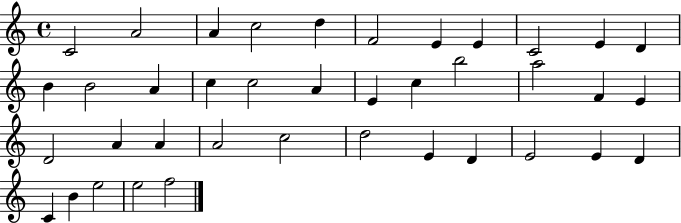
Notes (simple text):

C4/h A4/h A4/q C5/h D5/q F4/h E4/q E4/q C4/h E4/q D4/q B4/q B4/h A4/q C5/q C5/h A4/q E4/q C5/q B5/h A5/h F4/q E4/q D4/h A4/q A4/q A4/h C5/h D5/h E4/q D4/q E4/h E4/q D4/q C4/q B4/q E5/h E5/h F5/h